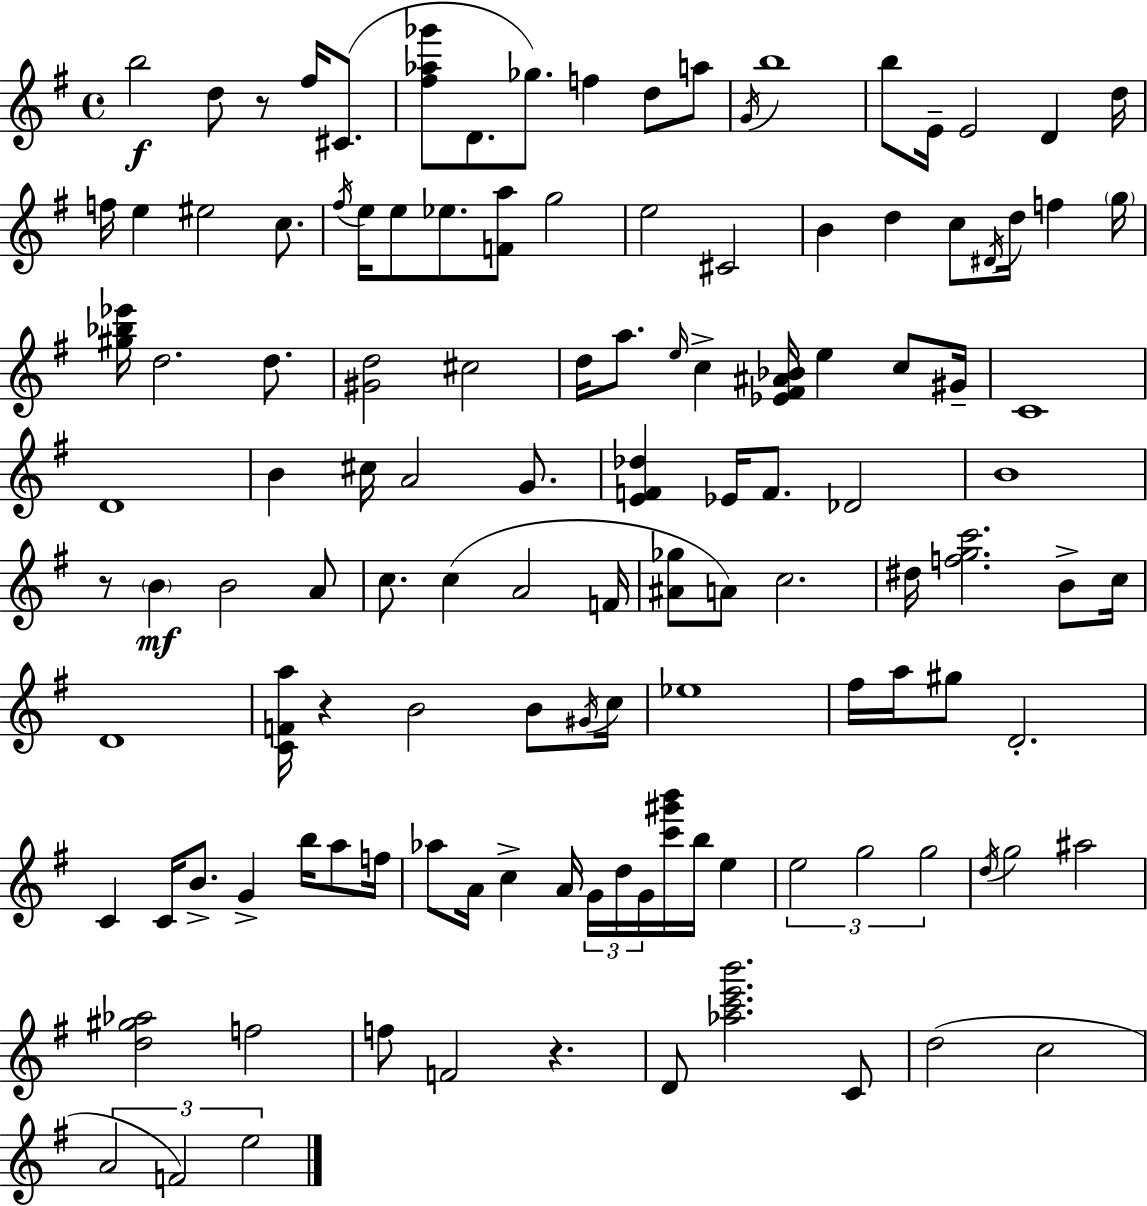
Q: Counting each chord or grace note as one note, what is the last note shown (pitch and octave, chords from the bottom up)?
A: E5